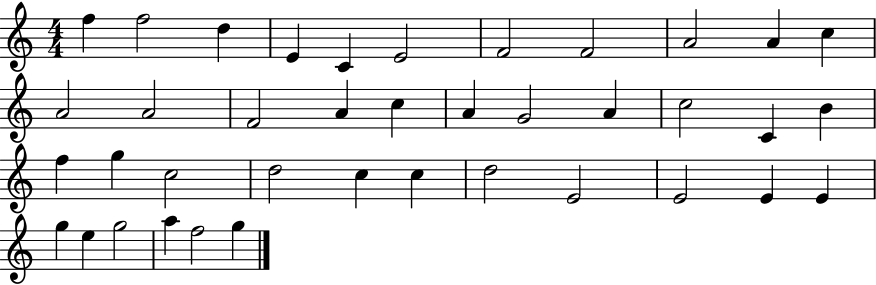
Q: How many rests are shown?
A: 0